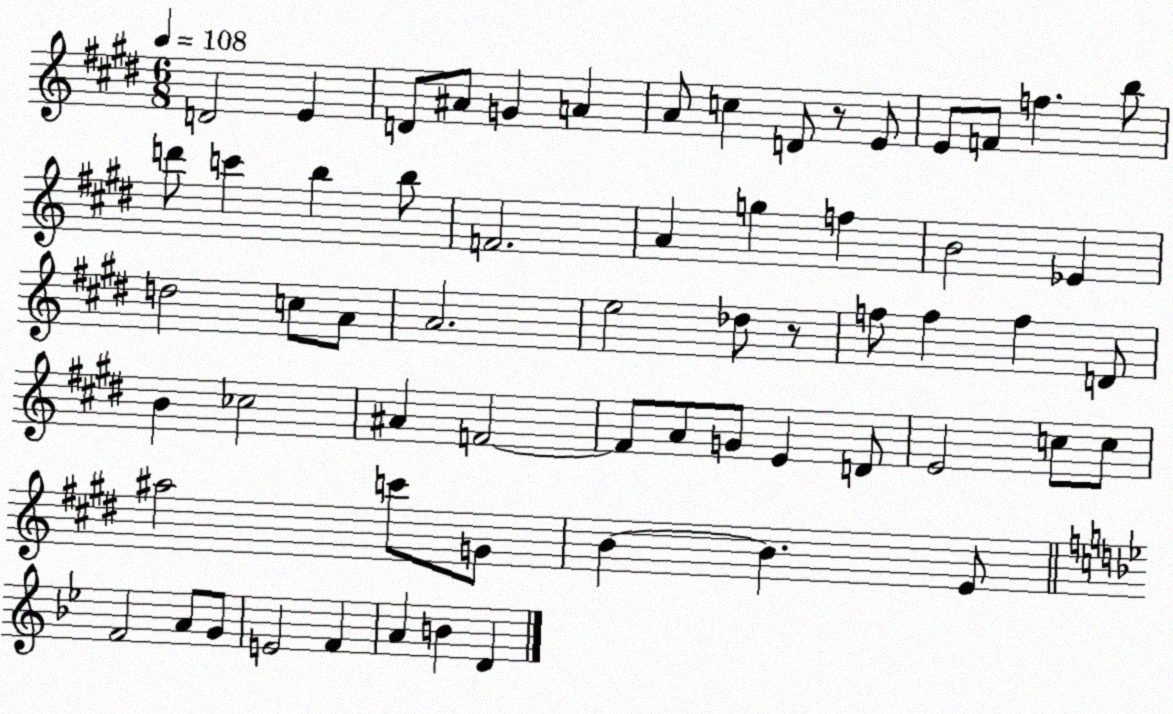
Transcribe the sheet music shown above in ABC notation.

X:1
T:
M:6/8
L:1/8
Q:1/4=108
K:E
=D4 E2 | =D ^A =G2 =A2 | A =c2 =D z E | E =F =f3 b |
=d' =c'2 b2 b | =F6 | A2 =g2 =f2 | B4 _E2 |
=d4 =c A | A6 | e4 _d z | =f =f2 =f2 =D |
B2 _c4 | ^A2 =F4- | =F A =G E2 =D | E4 =c =c |
^a4 =c' =G | B2- B3 E ||
K:Bb
F4 A G | =E4 F2 | A2 =B2 D2 |]